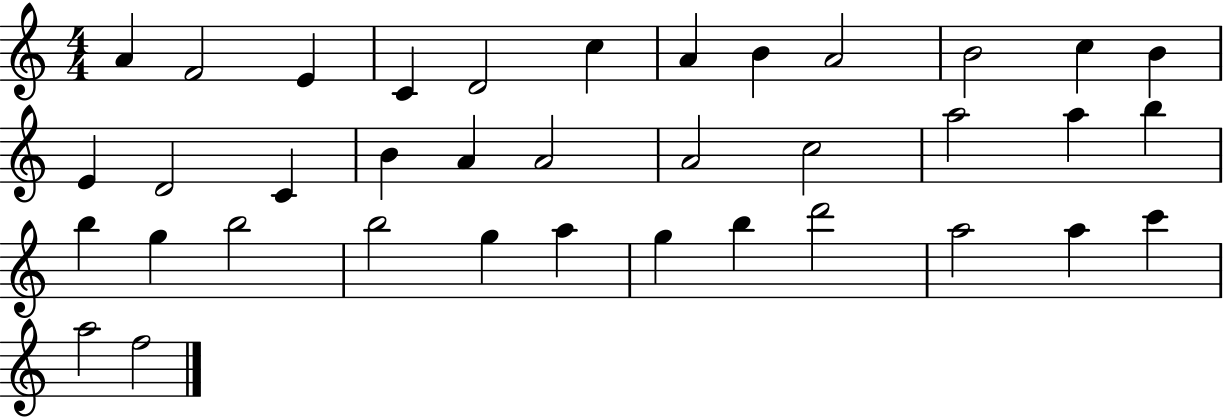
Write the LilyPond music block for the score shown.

{
  \clef treble
  \numericTimeSignature
  \time 4/4
  \key c \major
  a'4 f'2 e'4 | c'4 d'2 c''4 | a'4 b'4 a'2 | b'2 c''4 b'4 | \break e'4 d'2 c'4 | b'4 a'4 a'2 | a'2 c''2 | a''2 a''4 b''4 | \break b''4 g''4 b''2 | b''2 g''4 a''4 | g''4 b''4 d'''2 | a''2 a''4 c'''4 | \break a''2 f''2 | \bar "|."
}